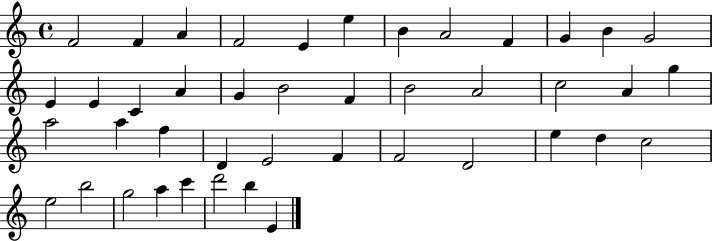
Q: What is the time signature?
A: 4/4